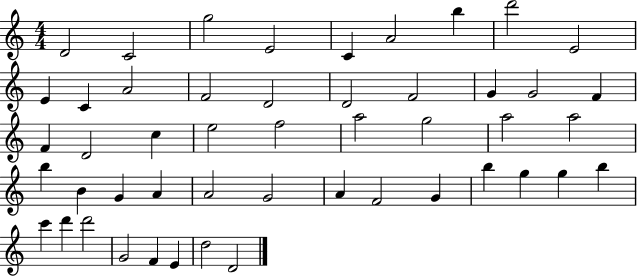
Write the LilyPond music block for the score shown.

{
  \clef treble
  \numericTimeSignature
  \time 4/4
  \key c \major
  d'2 c'2 | g''2 e'2 | c'4 a'2 b''4 | d'''2 e'2 | \break e'4 c'4 a'2 | f'2 d'2 | d'2 f'2 | g'4 g'2 f'4 | \break f'4 d'2 c''4 | e''2 f''2 | a''2 g''2 | a''2 a''2 | \break b''4 b'4 g'4 a'4 | a'2 g'2 | a'4 f'2 g'4 | b''4 g''4 g''4 b''4 | \break c'''4 d'''4 d'''2 | g'2 f'4 e'4 | d''2 d'2 | \bar "|."
}